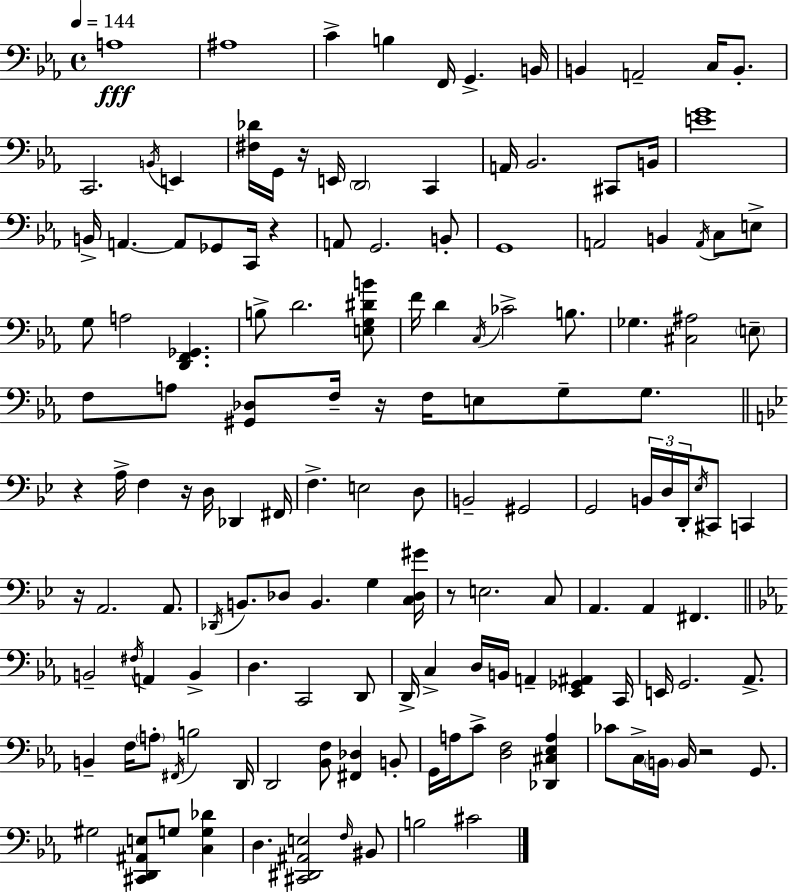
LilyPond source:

{
  \clef bass
  \time 4/4
  \defaultTimeSignature
  \key ees \major
  \tempo 4 = 144
  a1\fff | ais1 | c'4-> b4 f,16 g,4.-> b,16 | b,4 a,2-- c16 b,8.-. | \break c,2. \acciaccatura { b,16 } e,4 | <fis des'>16 g,16 r16 e,16 \parenthesize d,2 c,4 | a,16 bes,2. cis,8 b,16 | <e' g'>1 | \break b,16-> a,4.~ a,8 ges,8 c,16 r4 | a,8 g,2. b,8-. | g,1 | a,2 b,4 \acciaccatura { a,16 } c8 e8-> | \break g8 a2 <d, f, ges,>4. | b8-> d'2. <e g dis' b'>8 | f'16 d'4 \acciaccatura { c16 } ces'2-> b8. | ges4. <cis ais>2 \parenthesize e8-- | \break f8 a8 <gis, des>8 f16-- r16 f16 e8 g8-- g8. | \bar "||" \break \key bes \major r4 a16-> f4 r16 d16 des,4 fis,16 | f4.-> e2 d8 | b,2-- gis,2 | g,2 \tuplet 3/2 { b,16 d16 d,16-. } \acciaccatura { ees16 } cis,8 c,4 | \break r16 a,2. a,8. | \acciaccatura { des,16 } b,8. des8 b,4. g4 <c des gis'>16 | r8 e2. c8 | a,4. a,4 fis,4. | \break \bar "||" \break \key c \minor b,2-- \acciaccatura { fis16 } a,4 b,4-> | d4. c,2 d,8 | d,16-> c4-> d16 b,16 a,4-- <ees, ges, ais,>4 c,16 | e,16 g,2. aes,8.-> | \break b,4-- f16 \parenthesize a8-. \acciaccatura { fis,16 } b2 d,16 | d,2 <bes, f>8 <fis, des>4 b,8-. | g,16 a16 c'8-> <d f>2 <des, cis ees a>4 | ces'8 c16-> \parenthesize b,16 b,16 r2 g,8. | \break gis2 <cis, d, ais, e>8 g8 <c g des'>4 | d4. <cis, dis, ais, e>2 \grace { f16 } bis,8 | b2 cis'2 | \bar "|."
}